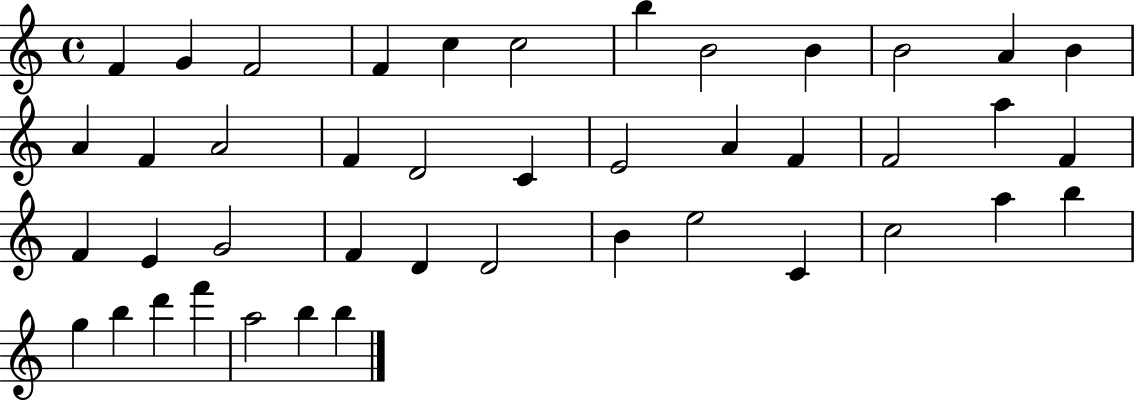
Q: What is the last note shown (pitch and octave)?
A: B5